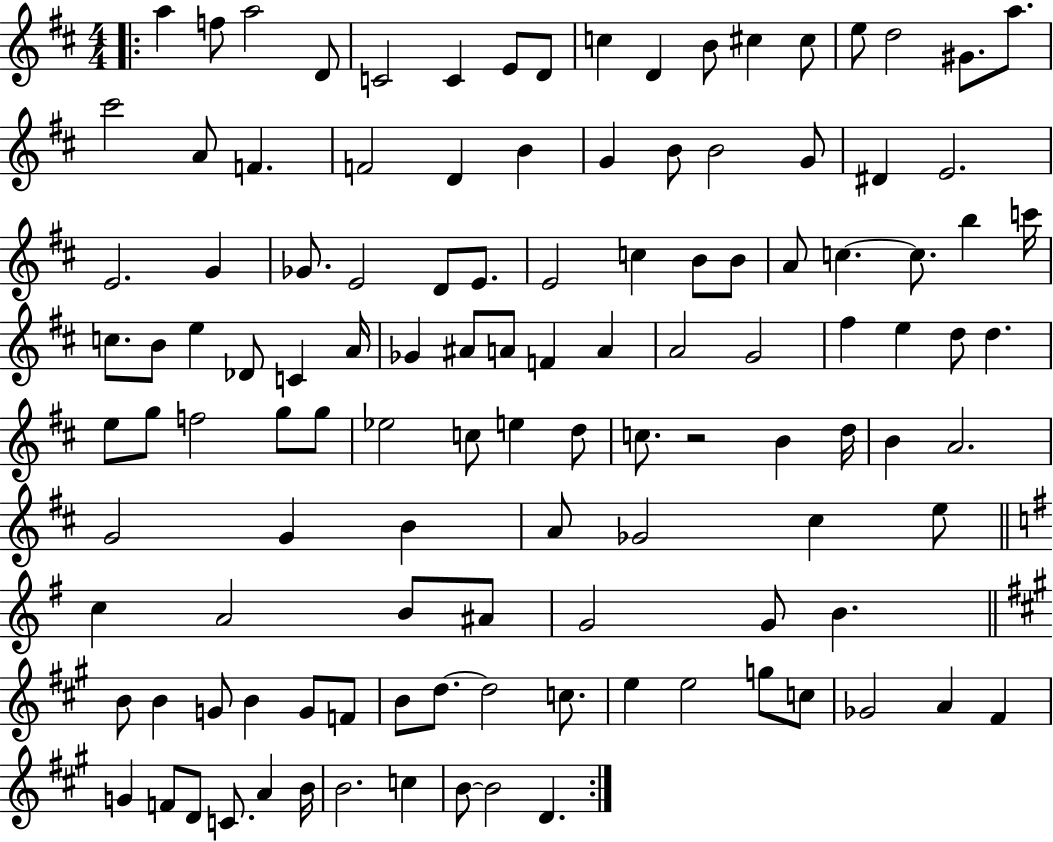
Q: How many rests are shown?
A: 1